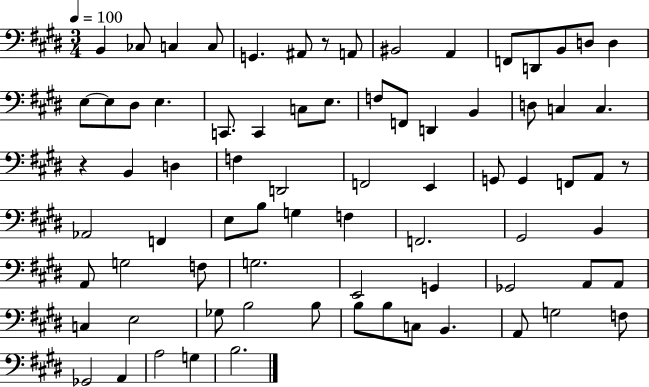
X:1
T:
M:3/4
L:1/8
Q:1/4=100
K:E clef=bass
B,,2 _C, =C,2 =C, | =G,,3 ^A,, z =A,, | ^B,,4 A,,2 | =F,, =D,, B,, =D, =D,2 |
E,- E, D, E,3 | =C,,3/2 =C,,2 =C, E,3/2 | =F, =F,, =D,,2 B,,2 | =D, =C,2 =C,3 |
z2 B,,2 =D,2 | =F,2 =D,,4 | =F,,4 E,,2 | =G,, =G,,2 =F,, A,, z |
_A,,4 =F,,2 | E, B, =G,2 =F,2 | =F,,6 | G,,4 B,,2 |
A,, =G,4 =F, | =G,6 | E,,4 =G,,2 | _G,,4 A,, A,, |
=C,2 E,4 | _G, B,4 B, | B, B, =C, B,,3 | A,, =G,4 =F, |
_G,,4 A,,2 | A,4 =G,2 | B,6 |]